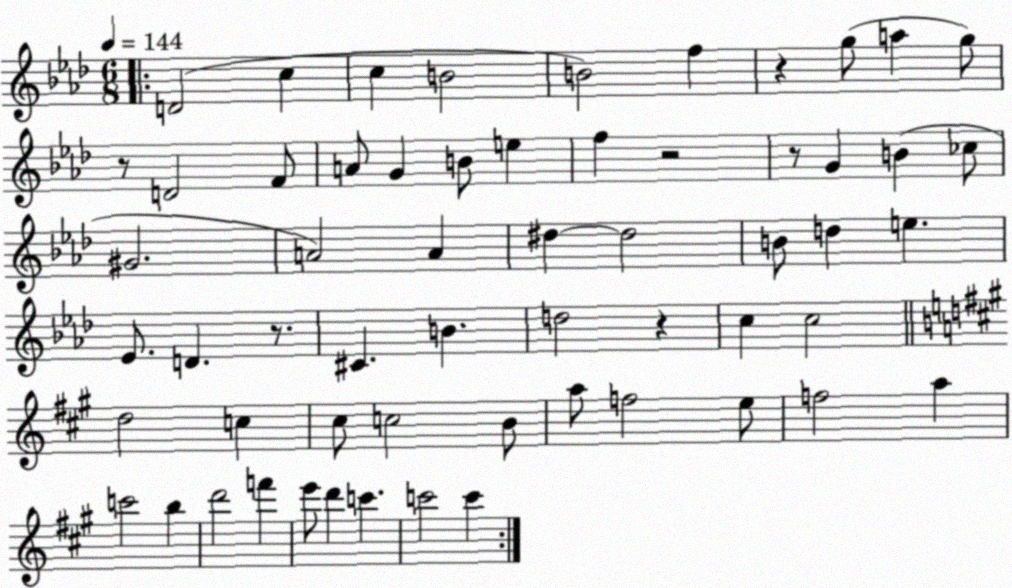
X:1
T:
M:6/8
L:1/8
Q:1/4=144
K:Ab
|: (=D4 c2 | c2 =B4 | =B4) f2 | z2 (g =a2 g) |
z =D4 F | =A G2 =B =e2 | f2 z4 | z G2 (=B2 _c |
^G6 | =A4) =A2 | ^d2- ^d4 | =B =d2 =e3 |
E3/2 =D3 z3/2 | ^C3 =B3 | =d4 z2 | c2 c4 ||
K:A
d4 =c2 | c =c4 B | a =f4 e | =f4 a2 |
=c'4 b2 | d'4 =f'2 | e' d'2 =c'3 | =c'4 =c'2 :|